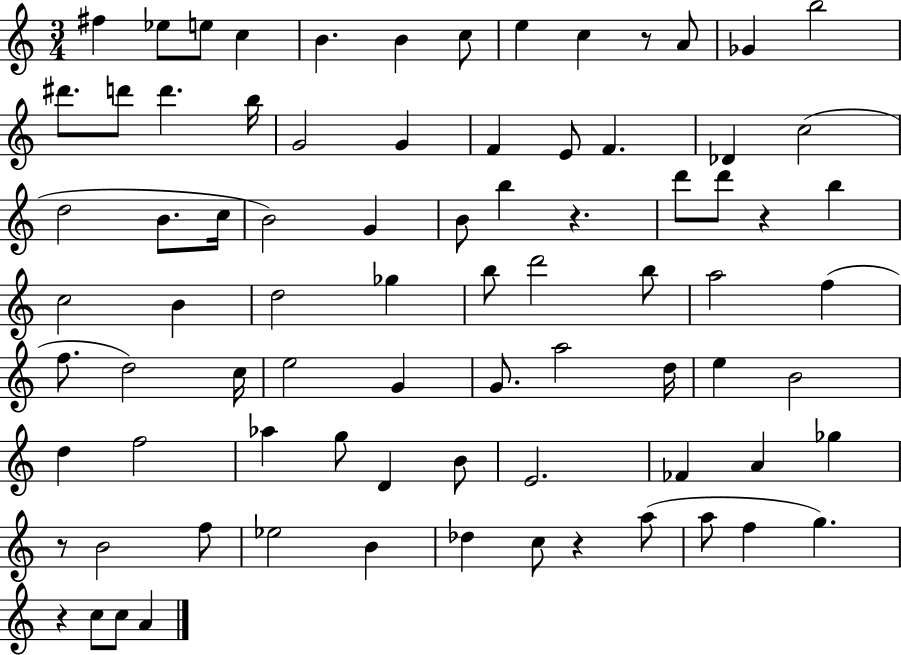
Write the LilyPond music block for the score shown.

{
  \clef treble
  \numericTimeSignature
  \time 3/4
  \key c \major
  fis''4 ees''8 e''8 c''4 | b'4. b'4 c''8 | e''4 c''4 r8 a'8 | ges'4 b''2 | \break dis'''8. d'''8 d'''4. b''16 | g'2 g'4 | f'4 e'8 f'4. | des'4 c''2( | \break d''2 b'8. c''16 | b'2) g'4 | b'8 b''4 r4. | d'''8 d'''8 r4 b''4 | \break c''2 b'4 | d''2 ges''4 | b''8 d'''2 b''8 | a''2 f''4( | \break f''8. d''2) c''16 | e''2 g'4 | g'8. a''2 d''16 | e''4 b'2 | \break d''4 f''2 | aes''4 g''8 d'4 b'8 | e'2. | fes'4 a'4 ges''4 | \break r8 b'2 f''8 | ees''2 b'4 | des''4 c''8 r4 a''8( | a''8 f''4 g''4.) | \break r4 c''8 c''8 a'4 | \bar "|."
}